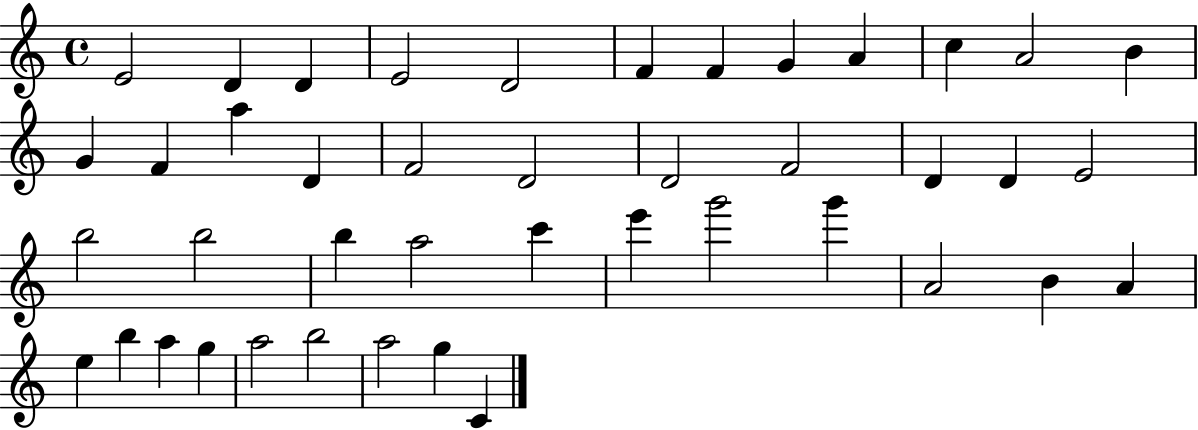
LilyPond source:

{
  \clef treble
  \time 4/4
  \defaultTimeSignature
  \key c \major
  e'2 d'4 d'4 | e'2 d'2 | f'4 f'4 g'4 a'4 | c''4 a'2 b'4 | \break g'4 f'4 a''4 d'4 | f'2 d'2 | d'2 f'2 | d'4 d'4 e'2 | \break b''2 b''2 | b''4 a''2 c'''4 | e'''4 g'''2 g'''4 | a'2 b'4 a'4 | \break e''4 b''4 a''4 g''4 | a''2 b''2 | a''2 g''4 c'4 | \bar "|."
}